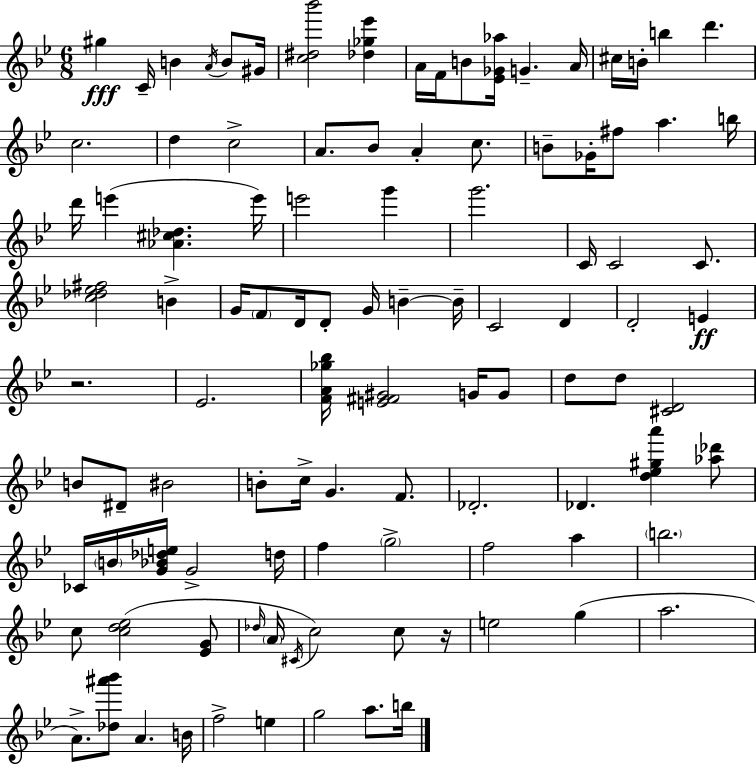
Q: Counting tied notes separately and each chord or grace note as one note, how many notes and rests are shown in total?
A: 104